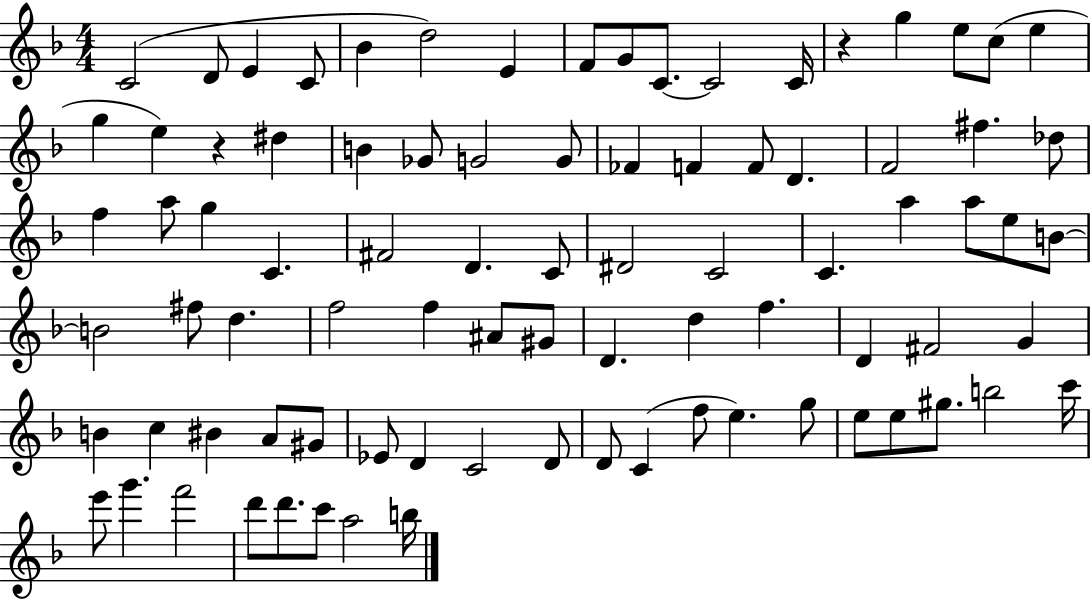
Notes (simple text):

C4/h D4/e E4/q C4/e Bb4/q D5/h E4/q F4/e G4/e C4/e. C4/h C4/s R/q G5/q E5/e C5/e E5/q G5/q E5/q R/q D#5/q B4/q Gb4/e G4/h G4/e Fb4/q F4/q F4/e D4/q. F4/h F#5/q. Db5/e F5/q A5/e G5/q C4/q. F#4/h D4/q. C4/e D#4/h C4/h C4/q. A5/q A5/e E5/e B4/e B4/h F#5/e D5/q. F5/h F5/q A#4/e G#4/e D4/q. D5/q F5/q. D4/q F#4/h G4/q B4/q C5/q B#4/q A4/e G#4/e Eb4/e D4/q C4/h D4/e D4/e C4/q F5/e E5/q. G5/e E5/e E5/e G#5/e. B5/h C6/s E6/e G6/q. F6/h D6/e D6/e. C6/e A5/h B5/s